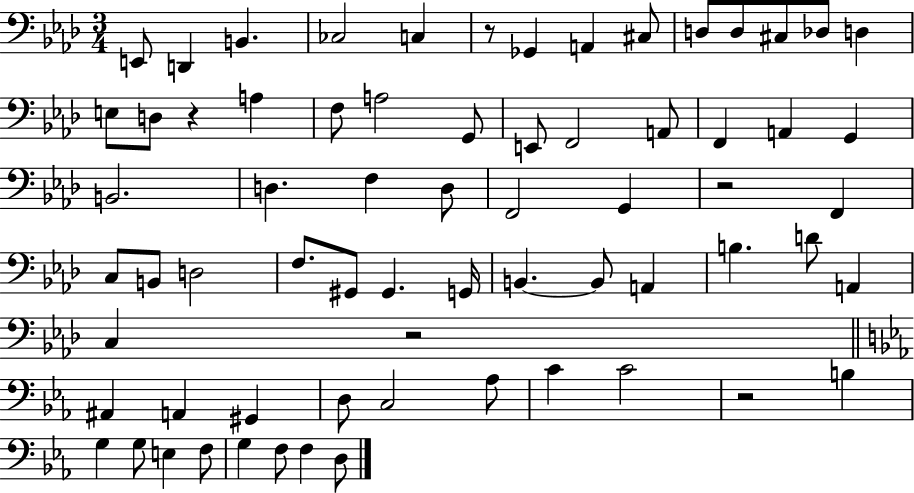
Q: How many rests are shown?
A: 5